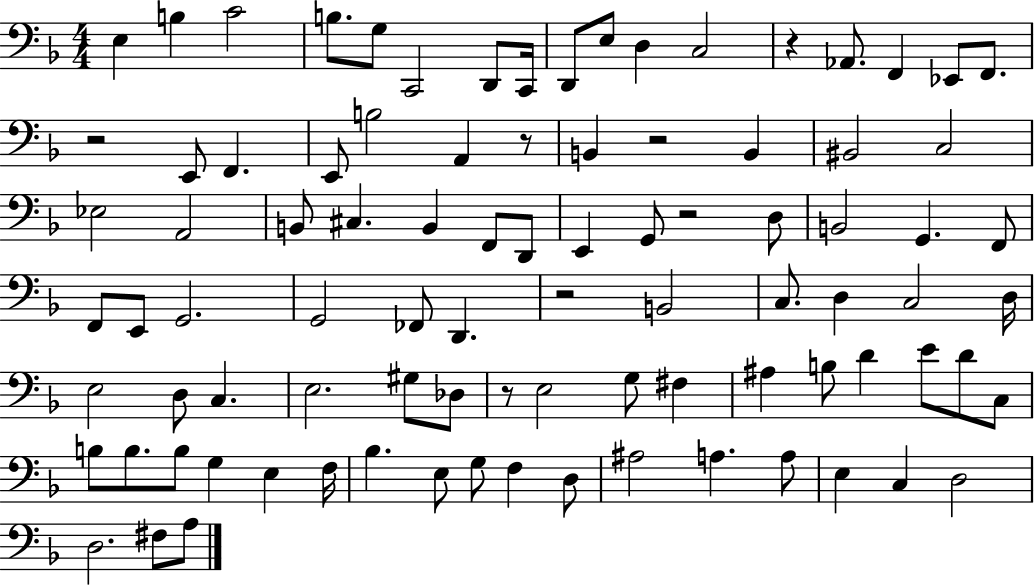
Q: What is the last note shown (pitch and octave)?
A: A3